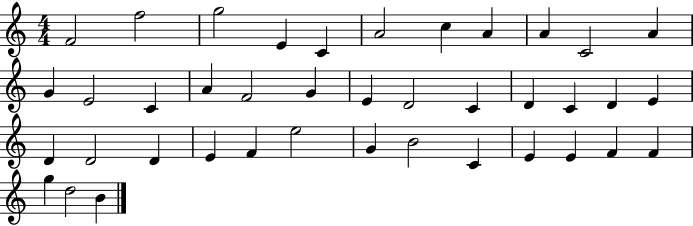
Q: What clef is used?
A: treble